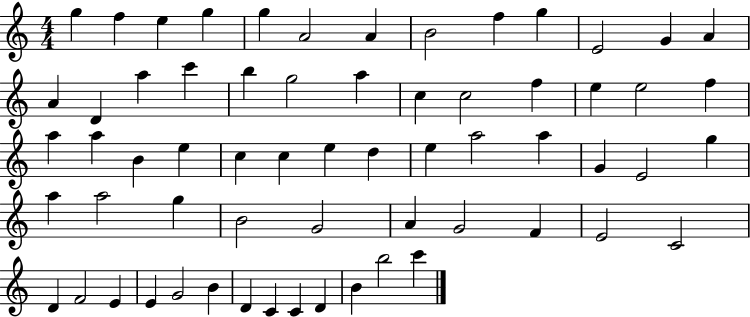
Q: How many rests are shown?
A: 0